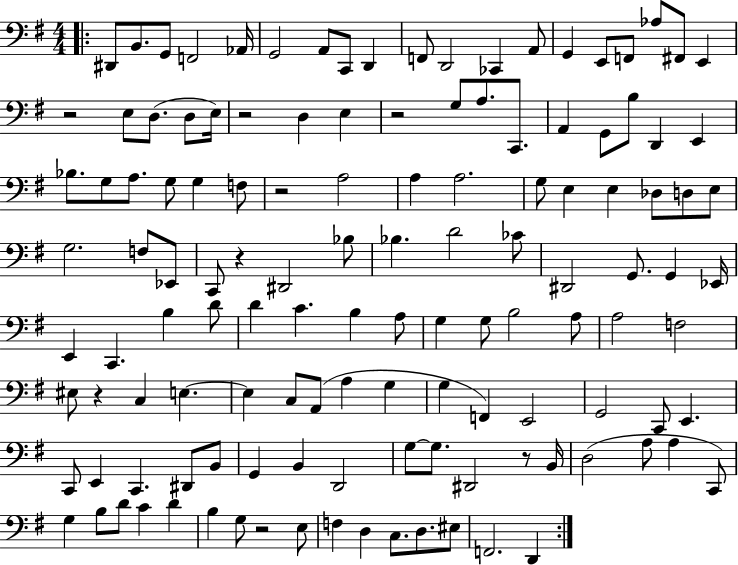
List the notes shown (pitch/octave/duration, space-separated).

D#2/e B2/e. G2/e F2/h Ab2/s G2/h A2/e C2/e D2/q F2/e D2/h Cb2/q A2/e G2/q E2/e F2/e Ab3/e F#2/e E2/q R/h E3/e D3/e. D3/e E3/s R/h D3/q E3/q R/h G3/e A3/e. C2/e. A2/q G2/e B3/e D2/q E2/q Bb3/e. G3/e A3/e. G3/e G3/q F3/e R/h A3/h A3/q A3/h. G3/e E3/q E3/q Db3/e D3/e E3/e G3/h. F3/e Eb2/e C2/e R/q D#2/h Bb3/e Bb3/q. D4/h Cb4/e D#2/h G2/e. G2/q Eb2/s E2/q C2/q. B3/q D4/e D4/q C4/q. B3/q A3/e G3/q G3/e B3/h A3/e A3/h F3/h E#3/e R/q C3/q E3/q. E3/q C3/e A2/e A3/q G3/q G3/q F2/q E2/h G2/h C2/e E2/q. C2/e E2/q C2/q. D#2/e B2/e G2/q B2/q D2/h G3/e G3/e. D#2/h R/e B2/s D3/h A3/e A3/q C2/e G3/q B3/e D4/e C4/q D4/q B3/q G3/e R/h E3/e F3/q D3/q C3/e. D3/e. E#3/e F2/h. D2/q